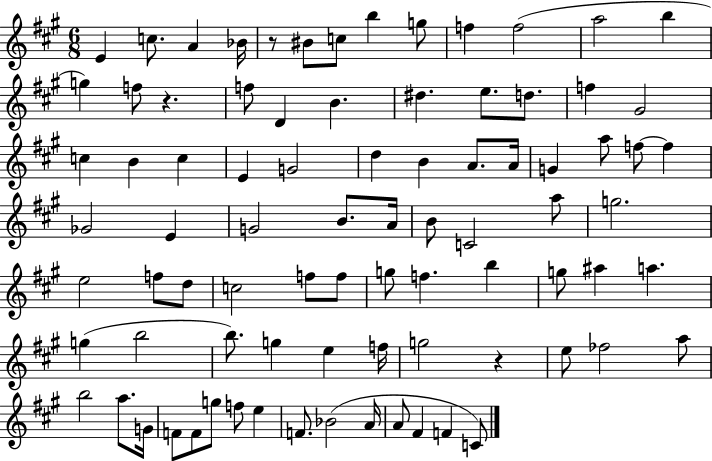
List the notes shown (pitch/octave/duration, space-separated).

E4/q C5/e. A4/q Bb4/s R/e B#4/e C5/e B5/q G5/e F5/q F5/h A5/h B5/q G5/q F5/e R/q. F5/e D4/q B4/q. D#5/q. E5/e. D5/e. F5/q G#4/h C5/q B4/q C5/q E4/q G4/h D5/q B4/q A4/e. A4/s G4/q A5/e F5/e F5/q Gb4/h E4/q G4/h B4/e. A4/s B4/e C4/h A5/e G5/h. E5/h F5/e D5/e C5/h F5/e F5/e G5/e F5/q. B5/q G5/e A#5/q A5/q. G5/q B5/h B5/e. G5/q E5/q F5/s G5/h R/q E5/e Fb5/h A5/e B5/h A5/e. G4/s F4/e F4/e G5/e F5/e E5/q F4/e. Bb4/h A4/s A4/e F#4/q F4/q C4/e